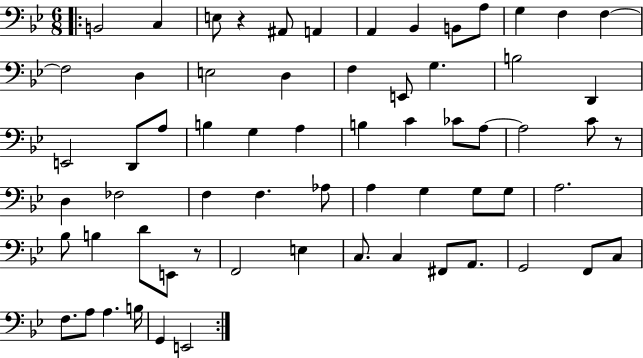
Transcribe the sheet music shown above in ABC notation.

X:1
T:
M:6/8
L:1/8
K:Bb clef=bass
|: =B,,4 C,2 | =E, z2 ^A,, =A,,2 | A,,2 B,,2 =B,, A, | G,2 F,2 F,2- |
F,4 D,2 | =E,4 D,2 | F,2 =E,, G,3 | =B,4 D,,2 |
=E,,4 D,, A, | =B,2 G,2 A,2 | =B,2 C2 _C A,- | A,4 C z |
D,2 _F,4 | F,2 F,3 _A, | A,2 G,2 G, G, | A,6 |
B, =B,2 D =E,, z | F,,4 =E,2 | C,3/2 C,2 ^F,, A,,3/2 | G,,4 F,, C, |
F,3/2 A, A,3 =B,/2 | G,,2 =E,,4 :|